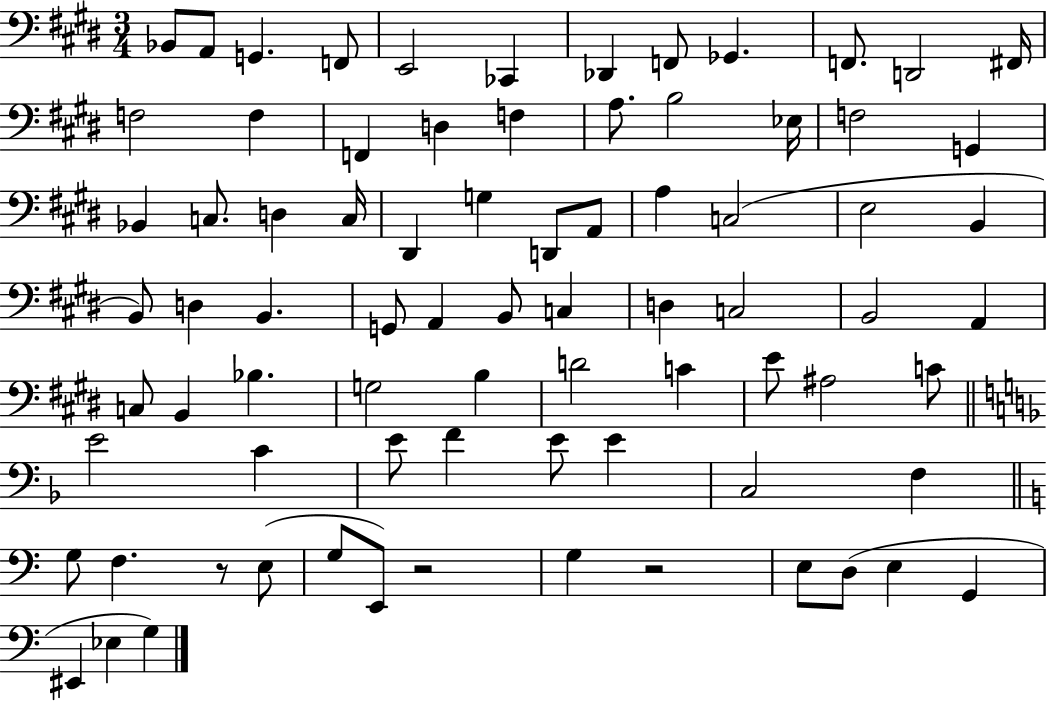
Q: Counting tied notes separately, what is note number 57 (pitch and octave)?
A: C4